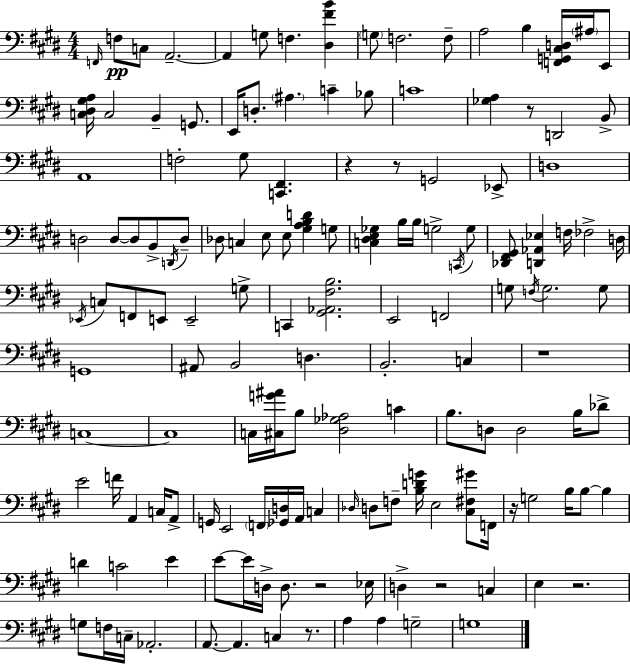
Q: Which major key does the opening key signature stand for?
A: E major